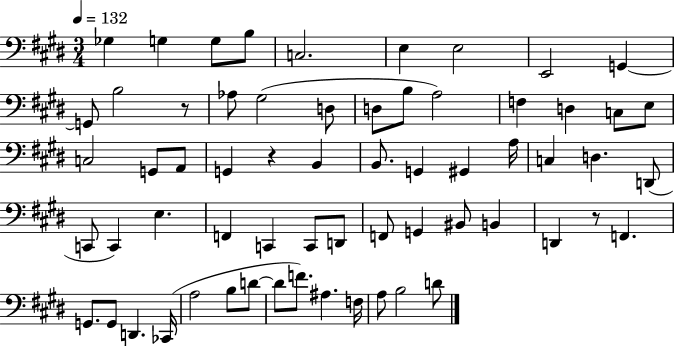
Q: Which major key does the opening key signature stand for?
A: E major